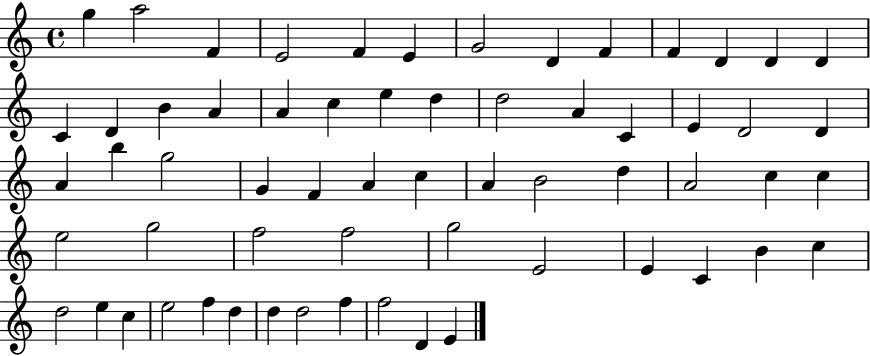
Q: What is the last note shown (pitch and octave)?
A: E4